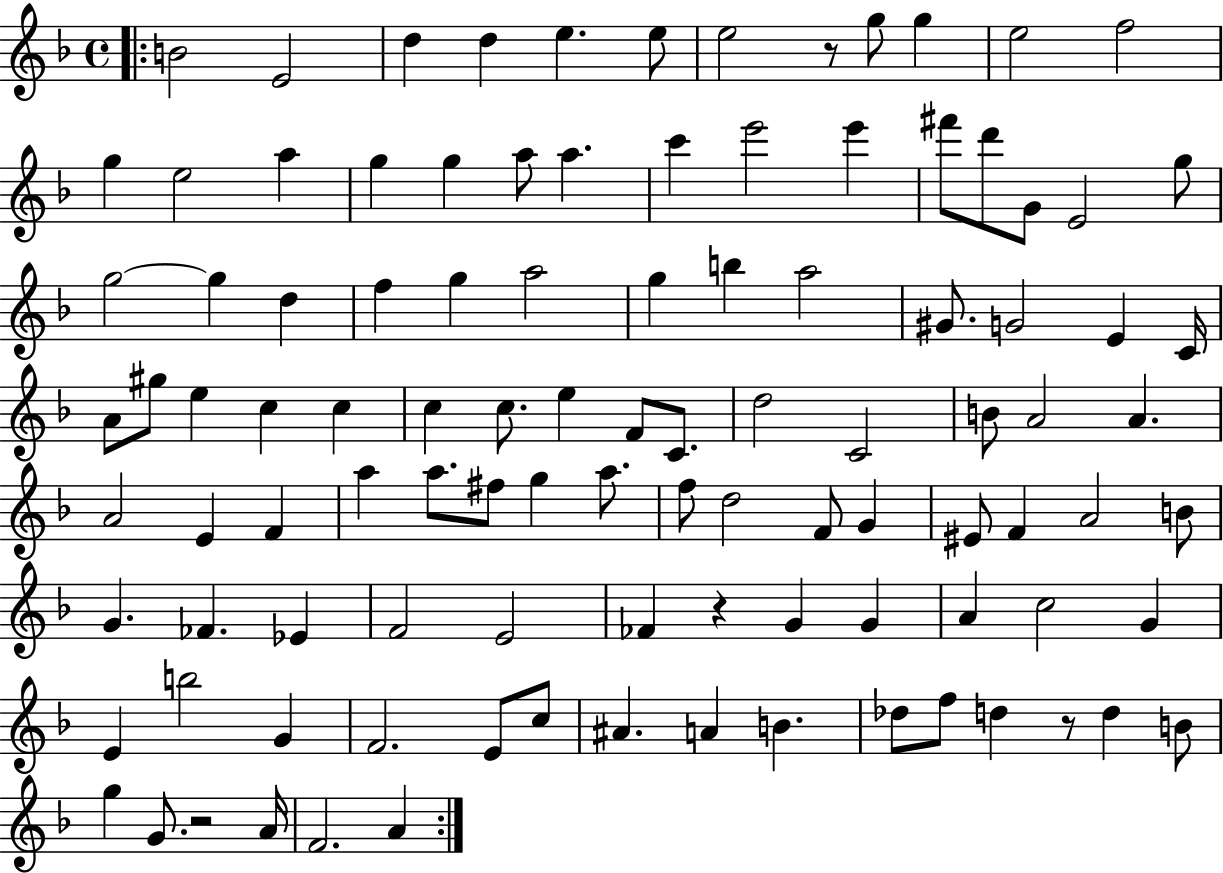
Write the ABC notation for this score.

X:1
T:
M:C
L:1/8
K:F
|: =B4 E4 | d2 d2 e3 e | e4 z g g2 | e4 f4 |
g2 e4 a2 | g2 g2 a a3 | c'2 e'4 e'2 | ^f' d' G E4 g |
g4- g2 d2 | f2 g2 a4 | g2 =b2 a4 | ^G3/2 =G4 E2 C/2 |
A ^g e2 c2 c2 | c2 c3/2 e2 F C3/2 | d4 C4 | =B A4 A3 |
A4 E2 F2 | a2 a3/2 ^f g2 a3/2 | f d4 F G2 | ^E F2 A4 =B |
G3 _F3 _E2 | F4 E4 | _F2 z2 G2 G2 | A2 c4 G2 |
E2 =b4 G2 | F6 E c | ^A3 =A2 =B3 | _d f =d2 z =d2 =B |
g2 G3/2 z4 A/2 | F6 A2 :|